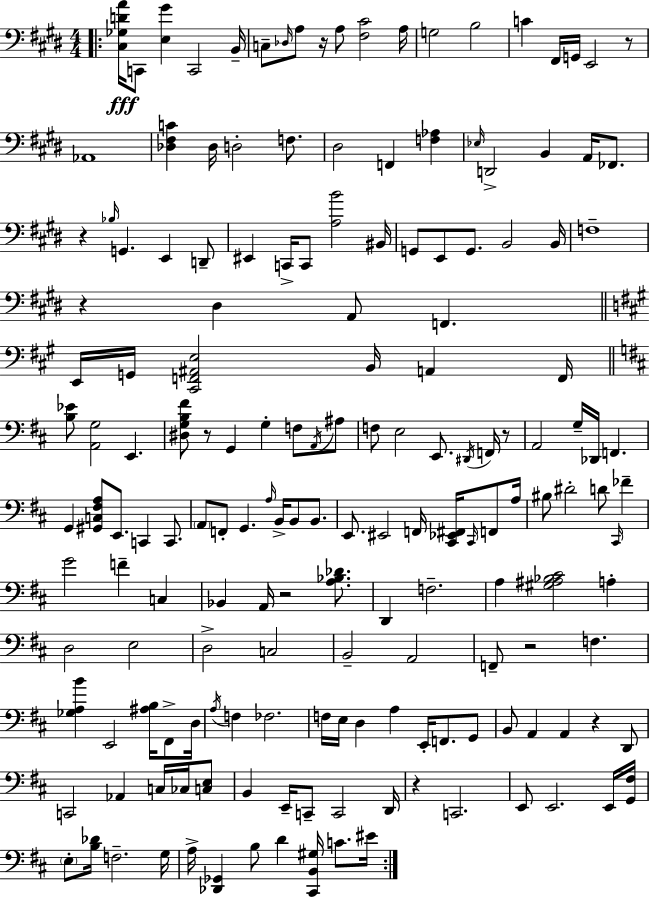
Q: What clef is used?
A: bass